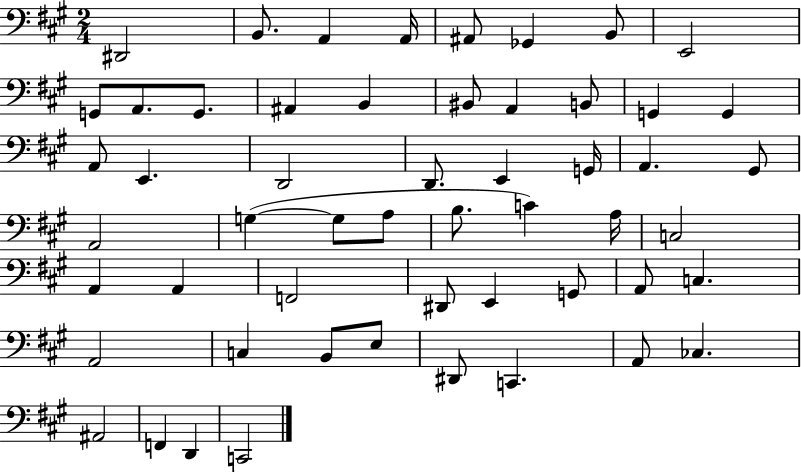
D#2/h B2/e. A2/q A2/s A#2/e Gb2/q B2/e E2/h G2/e A2/e. G2/e. A#2/q B2/q B#2/e A2/q B2/e G2/q G2/q A2/e E2/q. D2/h D2/e. E2/q G2/s A2/q. G#2/e A2/h G3/q G3/e A3/e B3/e. C4/q A3/s C3/h A2/q A2/q F2/h D#2/e E2/q G2/e A2/e C3/q. A2/h C3/q B2/e E3/e D#2/e C2/q. A2/e Cb3/q. A#2/h F2/q D2/q C2/h